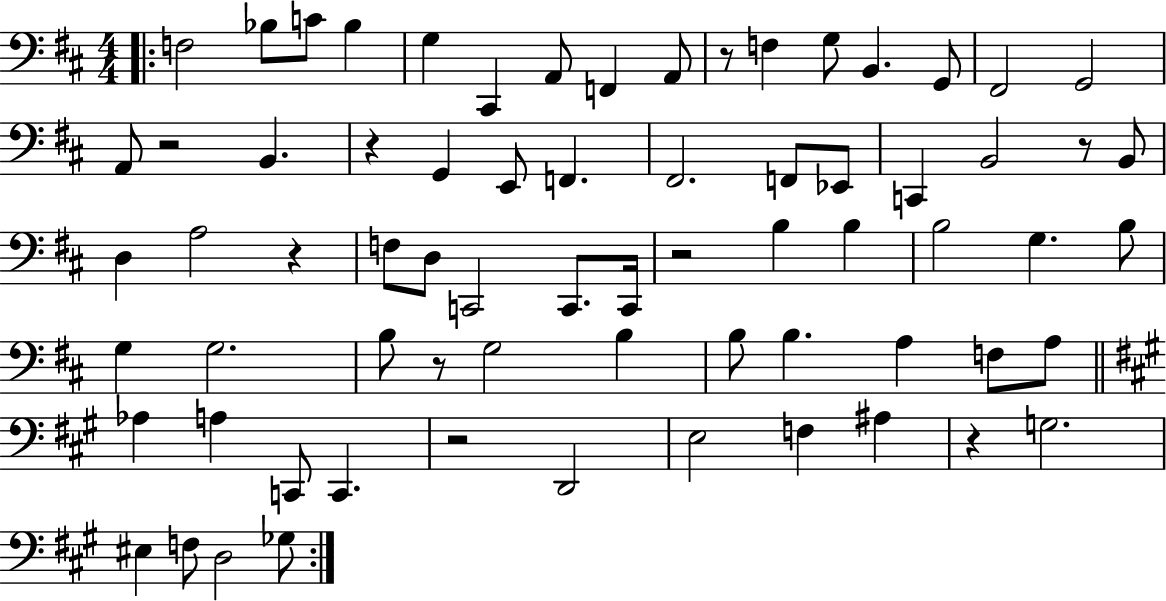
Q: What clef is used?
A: bass